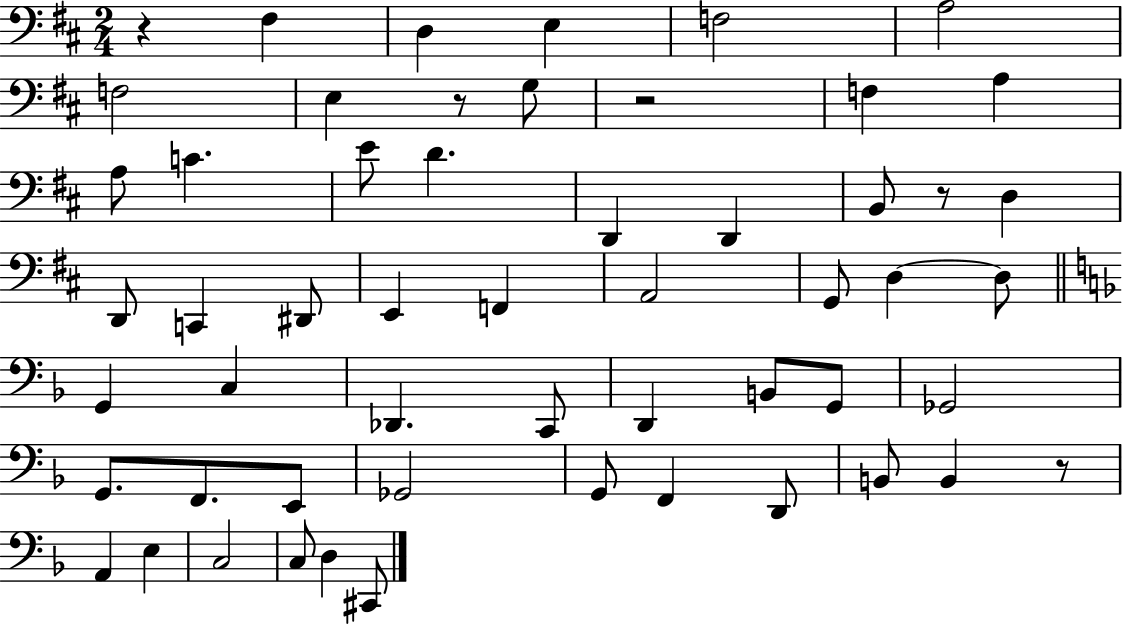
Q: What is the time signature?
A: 2/4